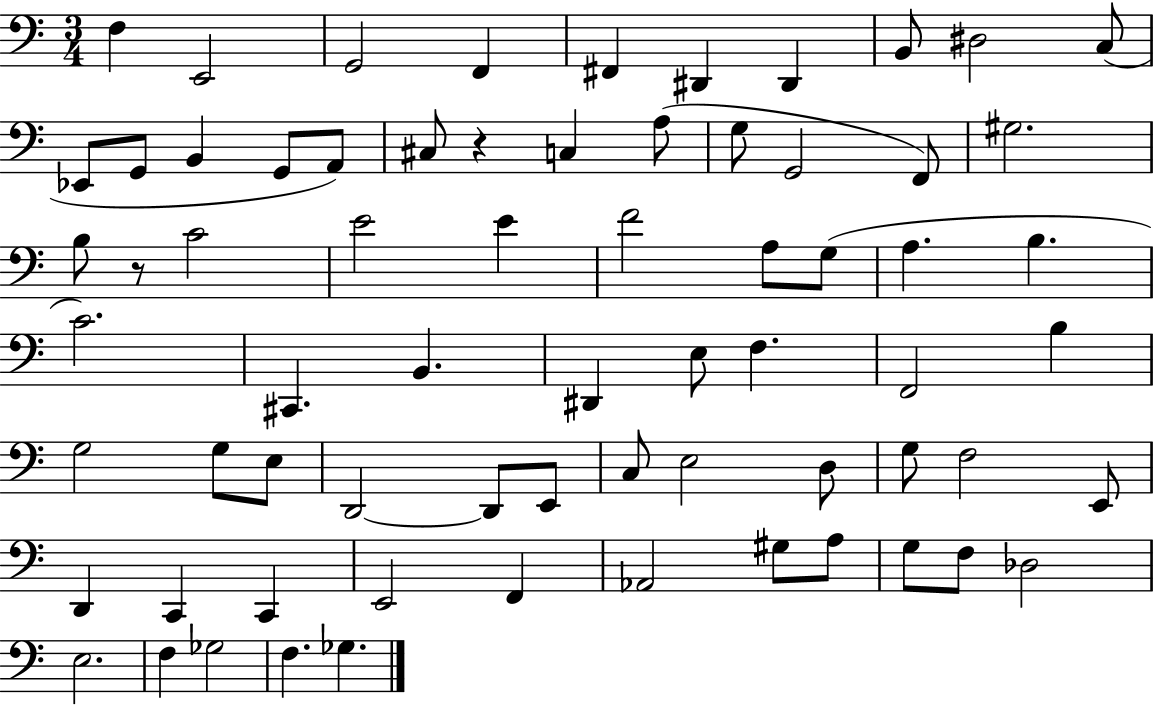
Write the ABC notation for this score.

X:1
T:
M:3/4
L:1/8
K:C clef=bass
F,2 E,,4 | G,,4 F,,2 | ^F,,2 ^D,,2 ^D,,2 | B,, ^D,4 (C, |
_E,, G,, B,,2 G,, A,,) | ^C, z2 =C,2 (A, | G, G,,4 F,,) | ^G,6 |
B, z C4 | E4 E2 | F4 A, (G, | A,3 B,3 |
C6) | ^C,,3 B,,3 | ^D,,2 E, F,3 | F,,4 B,2 |
G,4 G, E, | D,,4- D,, E,, | C, E,4 D, | G, F,4 E,, |
D,,2 C,,2 C,,2 | E,,4 F,,2 | _A,,4 ^G, =A, | G, F, _D,4 |
E,6 | F,2 _G,4 | F,3 _G,3 |]